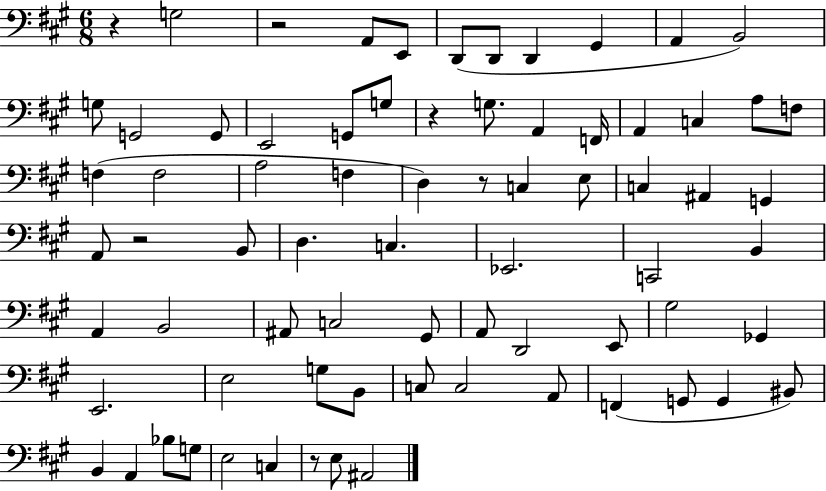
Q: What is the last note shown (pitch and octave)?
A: A#2